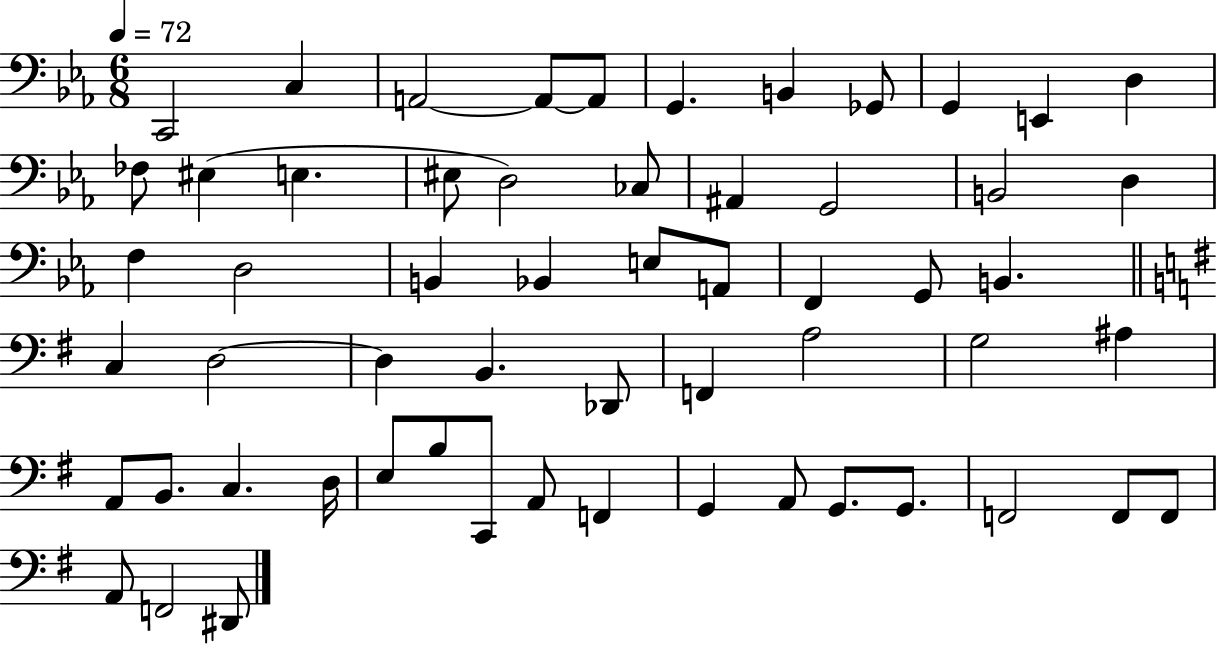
{
  \clef bass
  \numericTimeSignature
  \time 6/8
  \key ees \major
  \tempo 4 = 72
  c,2 c4 | a,2~ a,8~ a,8 | g,4. b,4 ges,8 | g,4 e,4 d4 | \break fes8 eis4( e4. | eis8 d2) ces8 | ais,4 g,2 | b,2 d4 | \break f4 d2 | b,4 bes,4 e8 a,8 | f,4 g,8 b,4. | \bar "||" \break \key e \minor c4 d2~ | d4 b,4. des,8 | f,4 a2 | g2 ais4 | \break a,8 b,8. c4. d16 | e8 b8 c,8 a,8 f,4 | g,4 a,8 g,8. g,8. | f,2 f,8 f,8 | \break a,8 f,2 dis,8 | \bar "|."
}